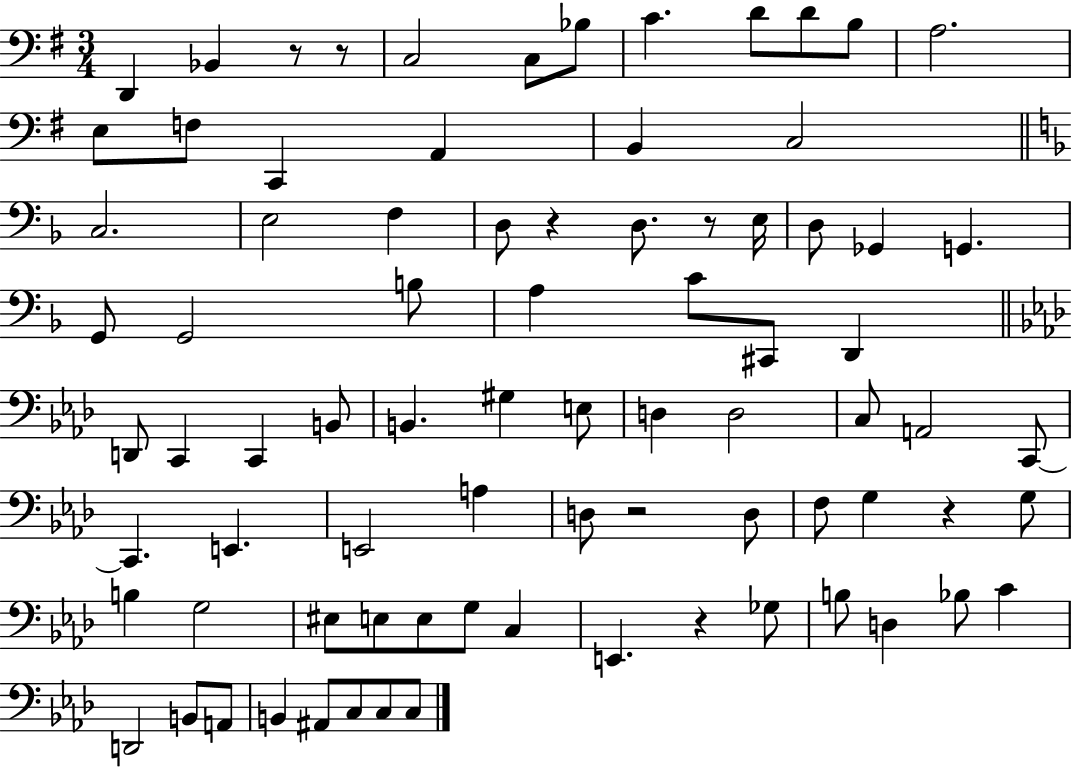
D2/q Bb2/q R/e R/e C3/h C3/e Bb3/e C4/q. D4/e D4/e B3/e A3/h. E3/e F3/e C2/q A2/q B2/q C3/h C3/h. E3/h F3/q D3/e R/q D3/e. R/e E3/s D3/e Gb2/q G2/q. G2/e G2/h B3/e A3/q C4/e C#2/e D2/q D2/e C2/q C2/q B2/e B2/q. G#3/q E3/e D3/q D3/h C3/e A2/h C2/e C2/q. E2/q. E2/h A3/q D3/e R/h D3/e F3/e G3/q R/q G3/e B3/q G3/h E#3/e E3/e E3/e G3/e C3/q E2/q. R/q Gb3/e B3/e D3/q Bb3/e C4/q D2/h B2/e A2/e B2/q A#2/e C3/e C3/e C3/e